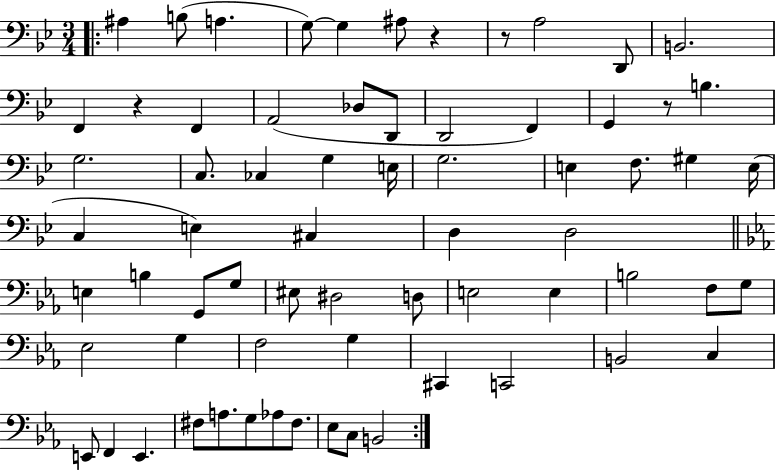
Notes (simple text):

A#3/q B3/e A3/q. G3/e G3/q A#3/e R/q R/e A3/h D2/e B2/h. F2/q R/q F2/q A2/h Db3/e D2/e D2/h F2/q G2/q R/e B3/q. G3/h. C3/e. Cb3/q G3/q E3/s G3/h. E3/q F3/e. G#3/q E3/s C3/q E3/q C#3/q D3/q D3/h E3/q B3/q G2/e G3/e E#3/e D#3/h D3/e E3/h E3/q B3/h F3/e G3/e Eb3/h G3/q F3/h G3/q C#2/q C2/h B2/h C3/q E2/e F2/q E2/q. F#3/e A3/e. G3/e Ab3/e F#3/e. Eb3/e C3/e B2/h